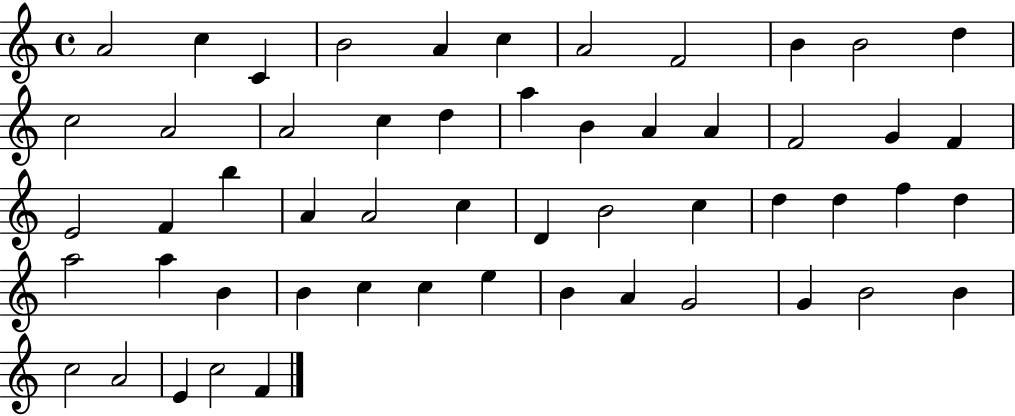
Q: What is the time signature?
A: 4/4